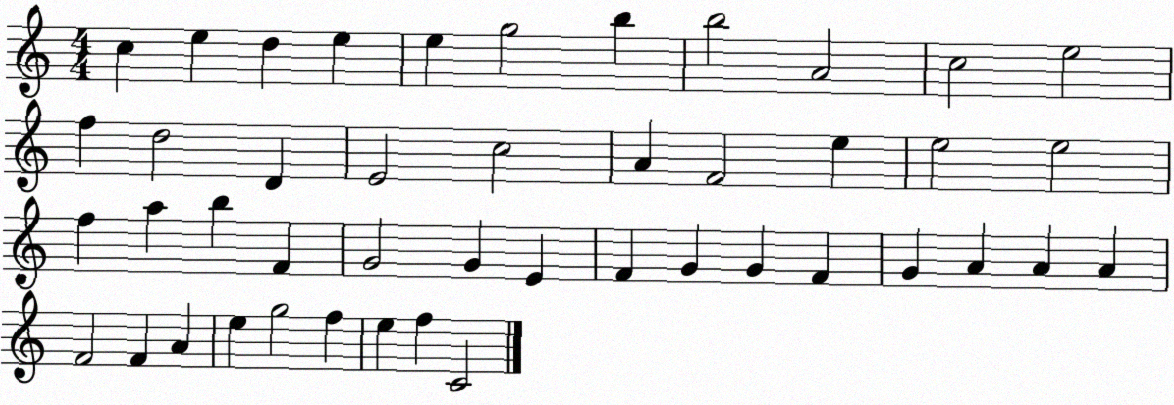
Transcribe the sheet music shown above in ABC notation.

X:1
T:
M:4/4
L:1/8
K:C
c2 e2 d2 e2 | e2 g4 b2 | b4 A4 | c4 e4 |
f2 d4 D2 | E4 c4 | A2 F4 e2 | e4 e4 |
f2 a2 b2 F2 | G4 G2 E2 | F2 G2 G2 F2 | G2 A2 A2 A2 |
F4 F2 A2 | e2 g4 f2 | e2 f2 C4 |]